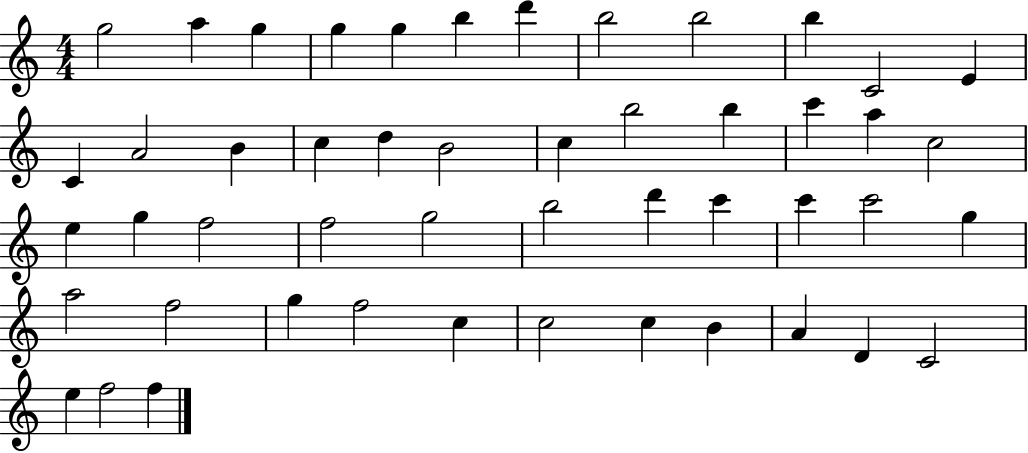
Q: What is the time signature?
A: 4/4